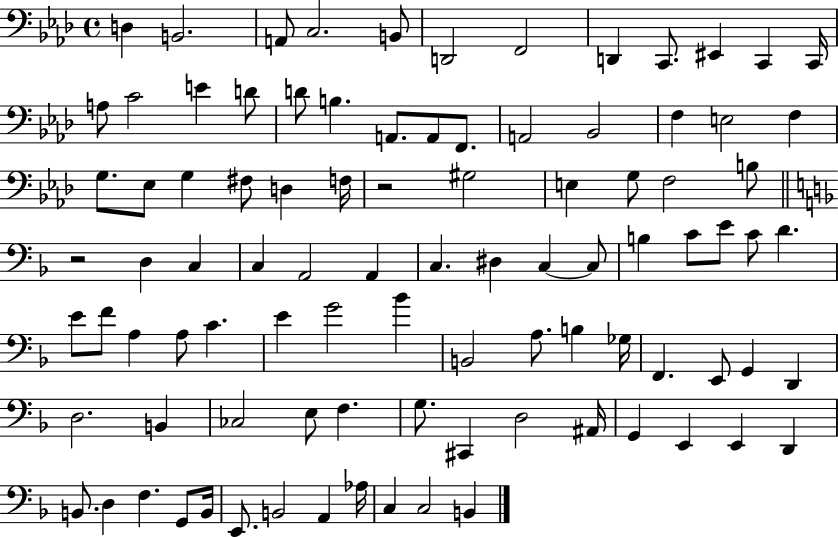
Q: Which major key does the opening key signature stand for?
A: Ab major